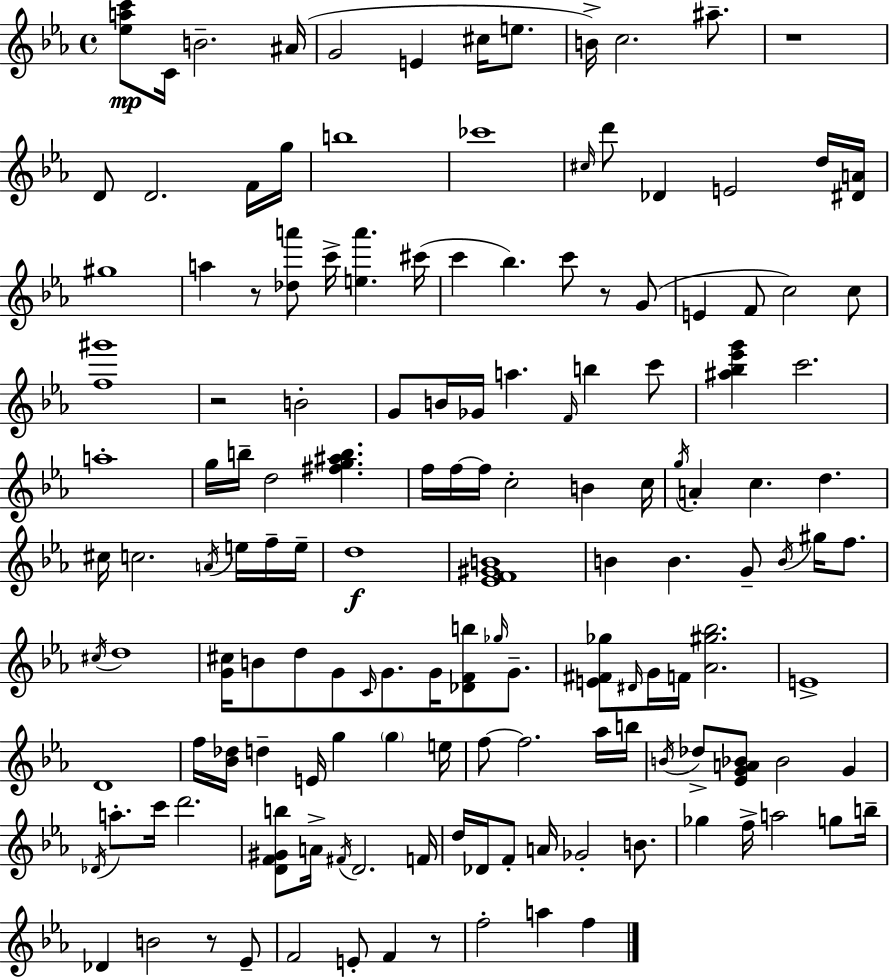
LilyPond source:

{
  \clef treble
  \time 4/4
  \defaultTimeSignature
  \key ees \major
  <ees'' a'' c'''>8\mp c'16 b'2.-- ais'16( | g'2 e'4 cis''16 e''8. | b'16->) c''2. ais''8.-- | r1 | \break d'8 d'2. f'16 g''16 | b''1 | ces'''1 | \grace { cis''16 } d'''8 des'4 e'2 d''16 <dis' a'>16 | \break gis''1 | a''4 r8 <des'' a'''>8 c'''16-> <e'' a'''>4. cis'''16( | c'''4 bes''4.) c'''8 r8 g'8( | e'4 f'8 c''2) c''8 | \break <f'' gis'''>1 | r2 b'2-. | g'8 b'16 ges'16 a''4. \grace { f'16 } b''4 c'''8 | <ais'' bes'' ees''' g'''>4 c'''2. | \break a''1-. | g''16 b''16-- d''2 <fis'' g'' ais'' b''>4. | f''16 f''16~ f''16 c''2-. b'4 c''16 | \acciaccatura { g''16 } a'4-. c''4. d''4. | \break cis''16 c''2. \acciaccatura { a'16 } e''16 f''16-- e''16-- | d''1\f | <ees' f' gis' b'>1 | b'4 b'4. g'8-- \acciaccatura { b'16 } gis''16 f''8. | \break \acciaccatura { cis''16 } d''1 | <g' cis''>16 b'8 d''8 g'8 \grace { c'16 } g'8. g'16 <des' f' b''>8 \grace { ges''16 } g'8.-- | <e' fis' ges''>8 \grace { dis'16 } g'16 f'16 <aes' gis'' bes''>2. | e'1-> | \break d'1 | f''16 <bes' des''>16 d''4-- e'16 g''4 \parenthesize g''4 e''16 | f''8~ f''2. aes''16 b''16 | \acciaccatura { b'16 } des''8-> <ees' g' a' bes'>8 bes'2 g'4 | \break \acciaccatura { des'16 } a''8.-. c'''16 d'''2. | <d' f' gis' b''>8 a'16-> \acciaccatura { fis'16 } d'2. f'16 | d''16 des'16 f'8-. a'16 ges'2-. b'8. | ges''4 f''16-> a''2 g''8 b''16-- | \break des'4 b'2 r8 ees'8-- | f'2 e'8-. f'4 r8 | f''2-. a''4 f''4 | \bar "|."
}